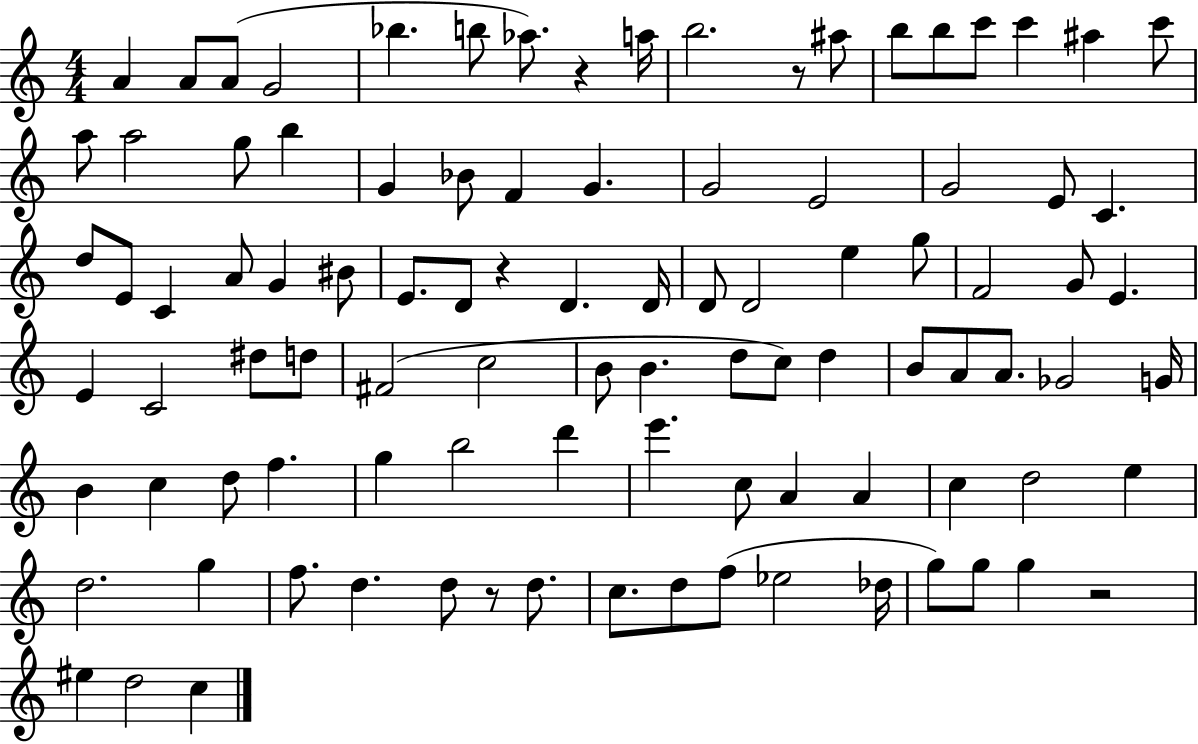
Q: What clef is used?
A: treble